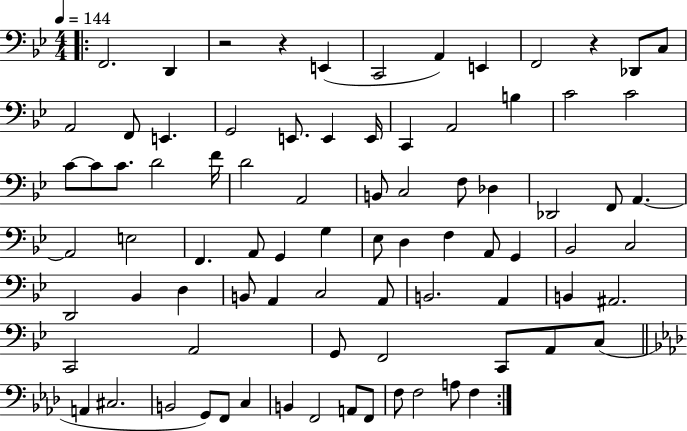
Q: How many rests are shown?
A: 3